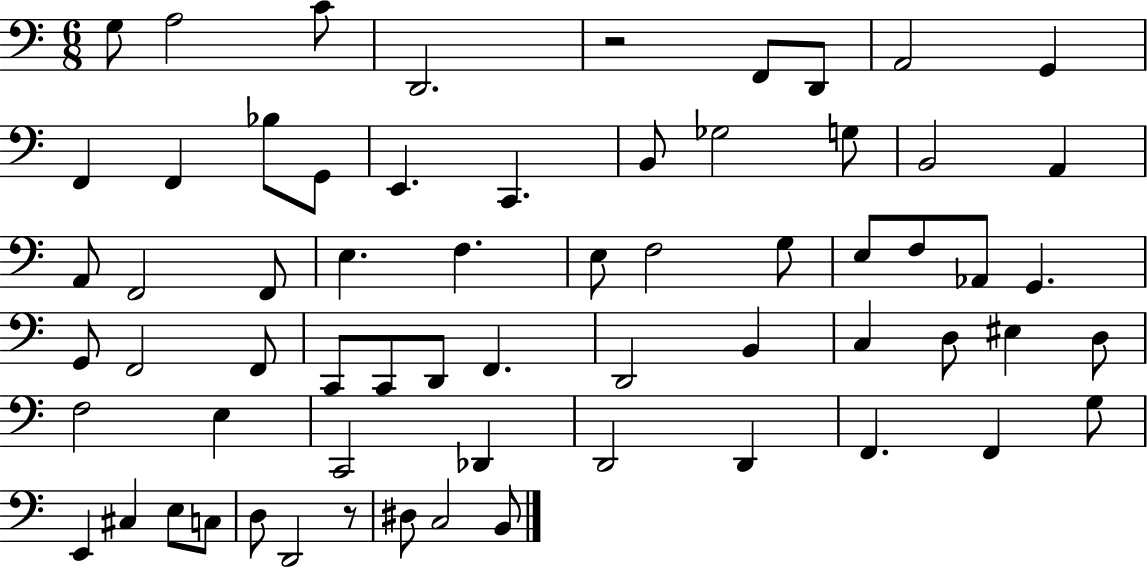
G3/e A3/h C4/e D2/h. R/h F2/e D2/e A2/h G2/q F2/q F2/q Bb3/e G2/e E2/q. C2/q. B2/e Gb3/h G3/e B2/h A2/q A2/e F2/h F2/e E3/q. F3/q. E3/e F3/h G3/e E3/e F3/e Ab2/e G2/q. G2/e F2/h F2/e C2/e C2/e D2/e F2/q. D2/h B2/q C3/q D3/e E#3/q D3/e F3/h E3/q C2/h Db2/q D2/h D2/q F2/q. F2/q G3/e E2/q C#3/q E3/e C3/e D3/e D2/h R/e D#3/e C3/h B2/e